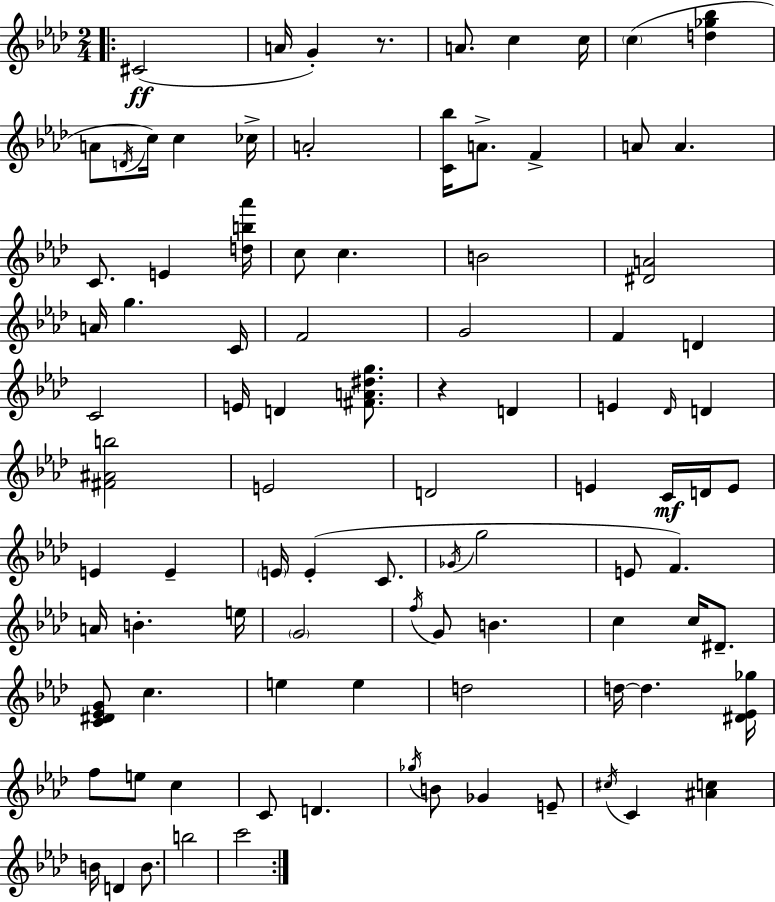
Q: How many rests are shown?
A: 2